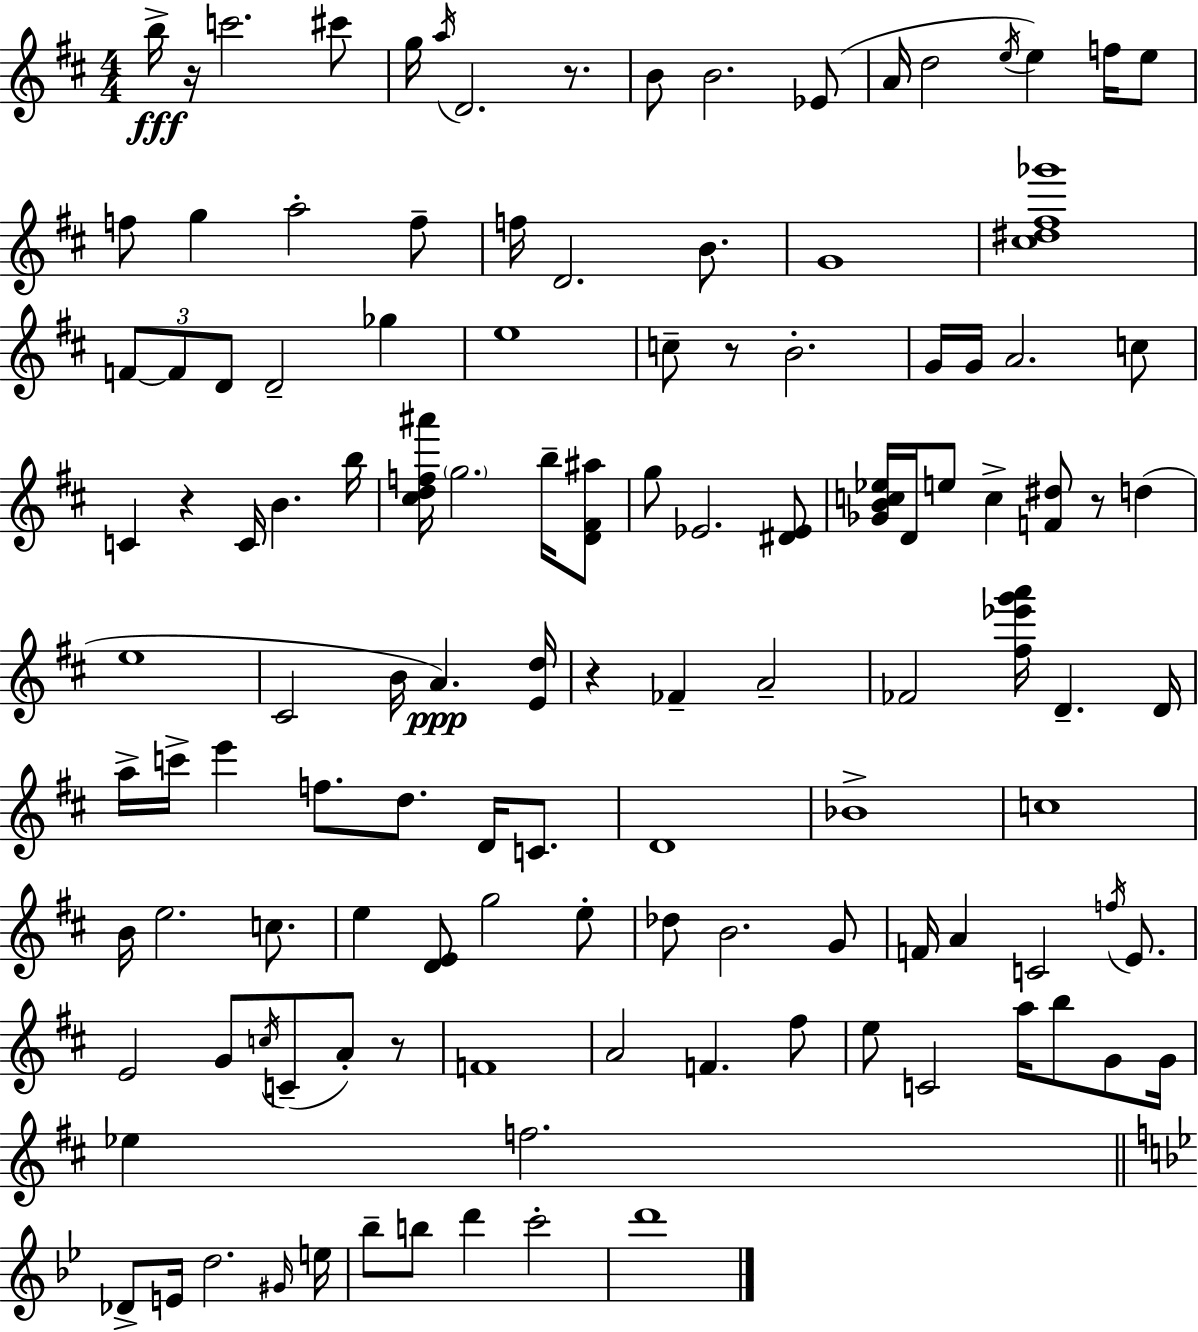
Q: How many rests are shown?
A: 7